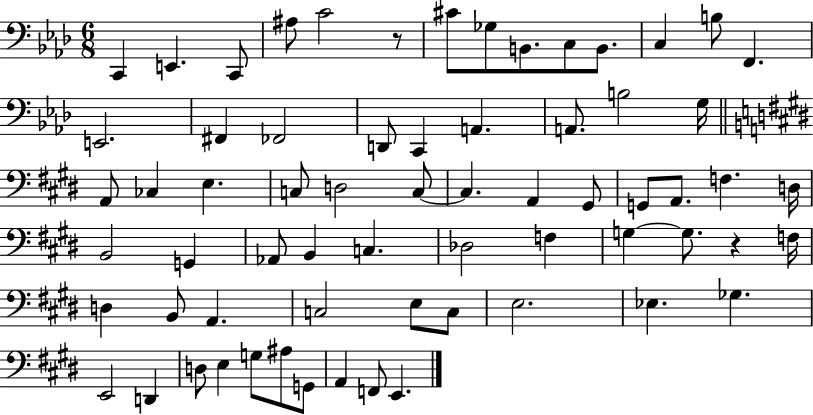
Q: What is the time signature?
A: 6/8